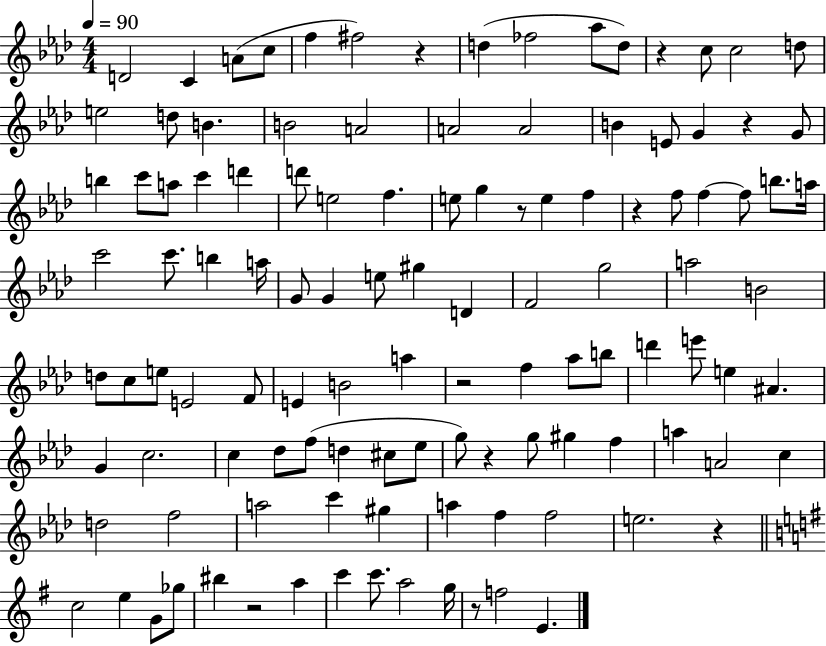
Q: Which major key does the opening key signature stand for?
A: Ab major